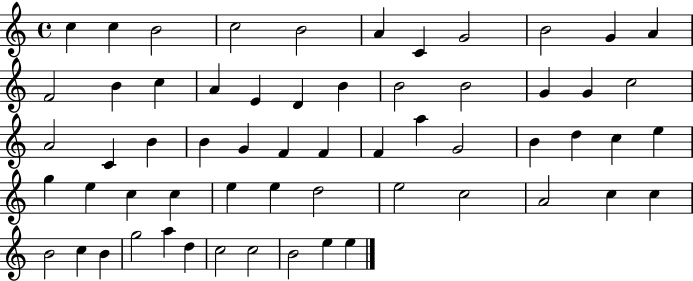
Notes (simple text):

C5/q C5/q B4/h C5/h B4/h A4/q C4/q G4/h B4/h G4/q A4/q F4/h B4/q C5/q A4/q E4/q D4/q B4/q B4/h B4/h G4/q G4/q C5/h A4/h C4/q B4/q B4/q G4/q F4/q F4/q F4/q A5/q G4/h B4/q D5/q C5/q E5/q G5/q E5/q C5/q C5/q E5/q E5/q D5/h E5/h C5/h A4/h C5/q C5/q B4/h C5/q B4/q G5/h A5/q D5/q C5/h C5/h B4/h E5/q E5/q